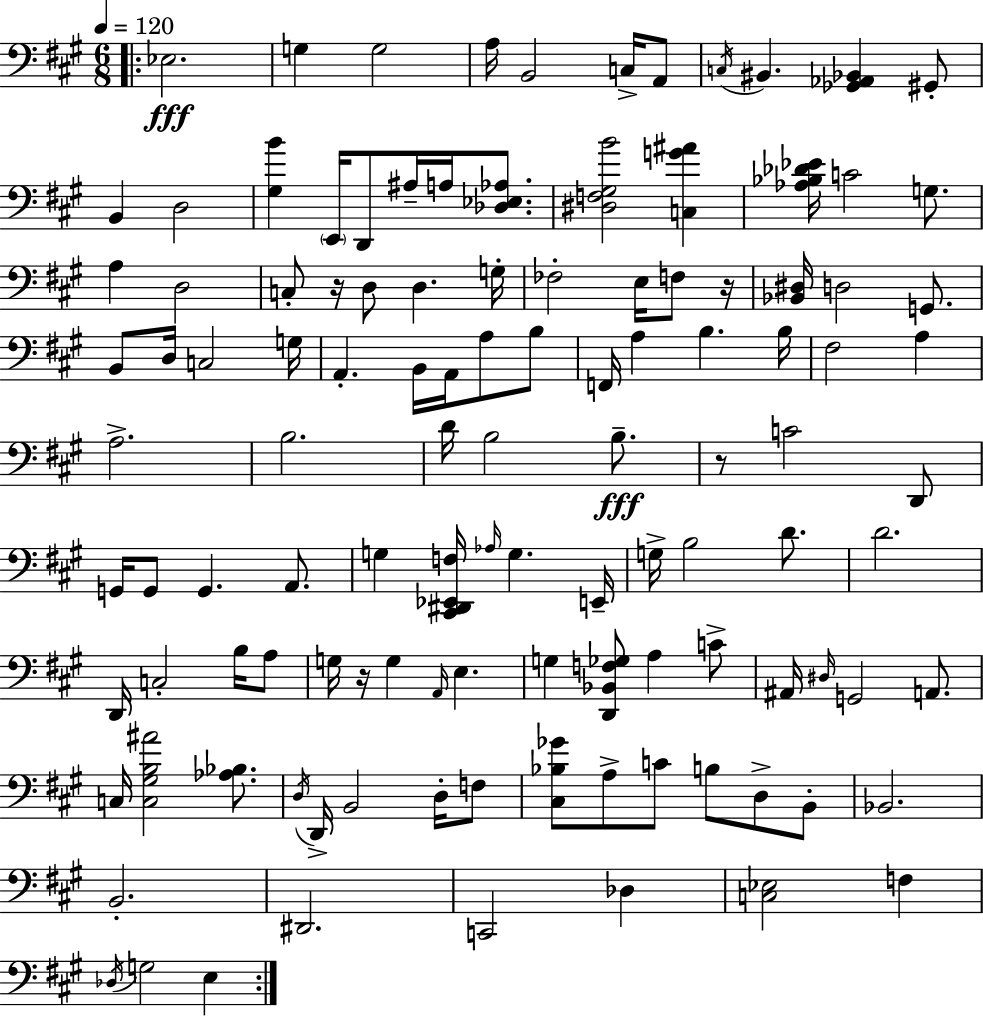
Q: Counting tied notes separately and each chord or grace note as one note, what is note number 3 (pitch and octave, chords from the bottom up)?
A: G3